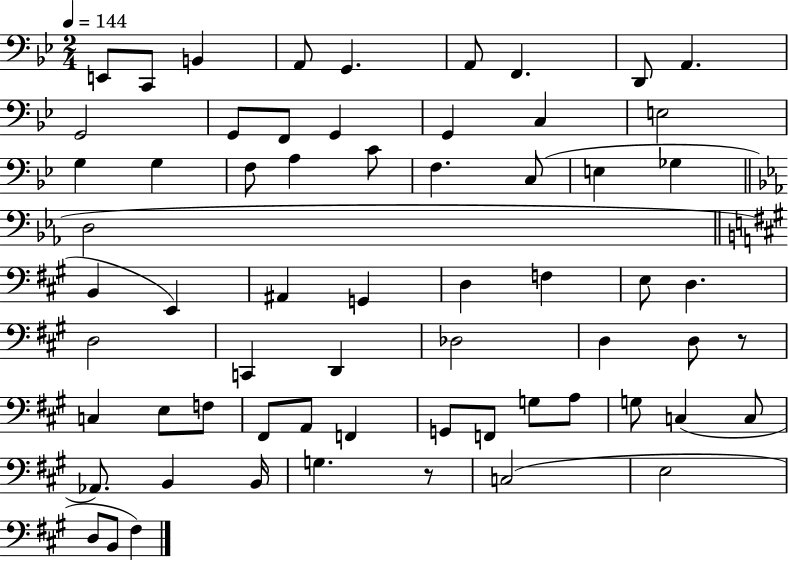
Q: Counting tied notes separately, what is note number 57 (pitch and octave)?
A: G3